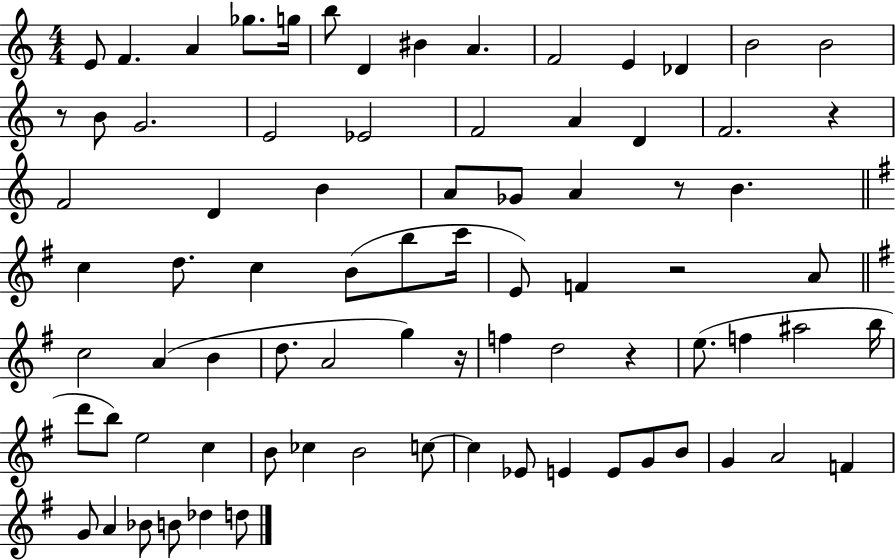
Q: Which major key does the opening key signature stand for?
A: C major